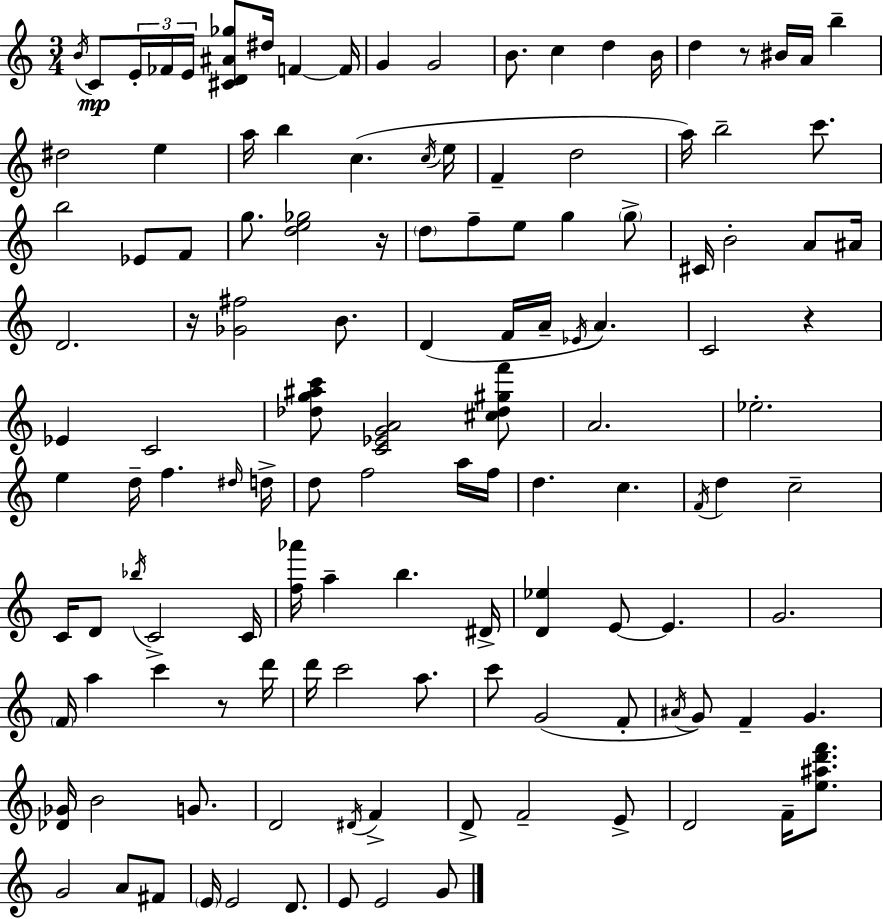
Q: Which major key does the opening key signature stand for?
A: C major